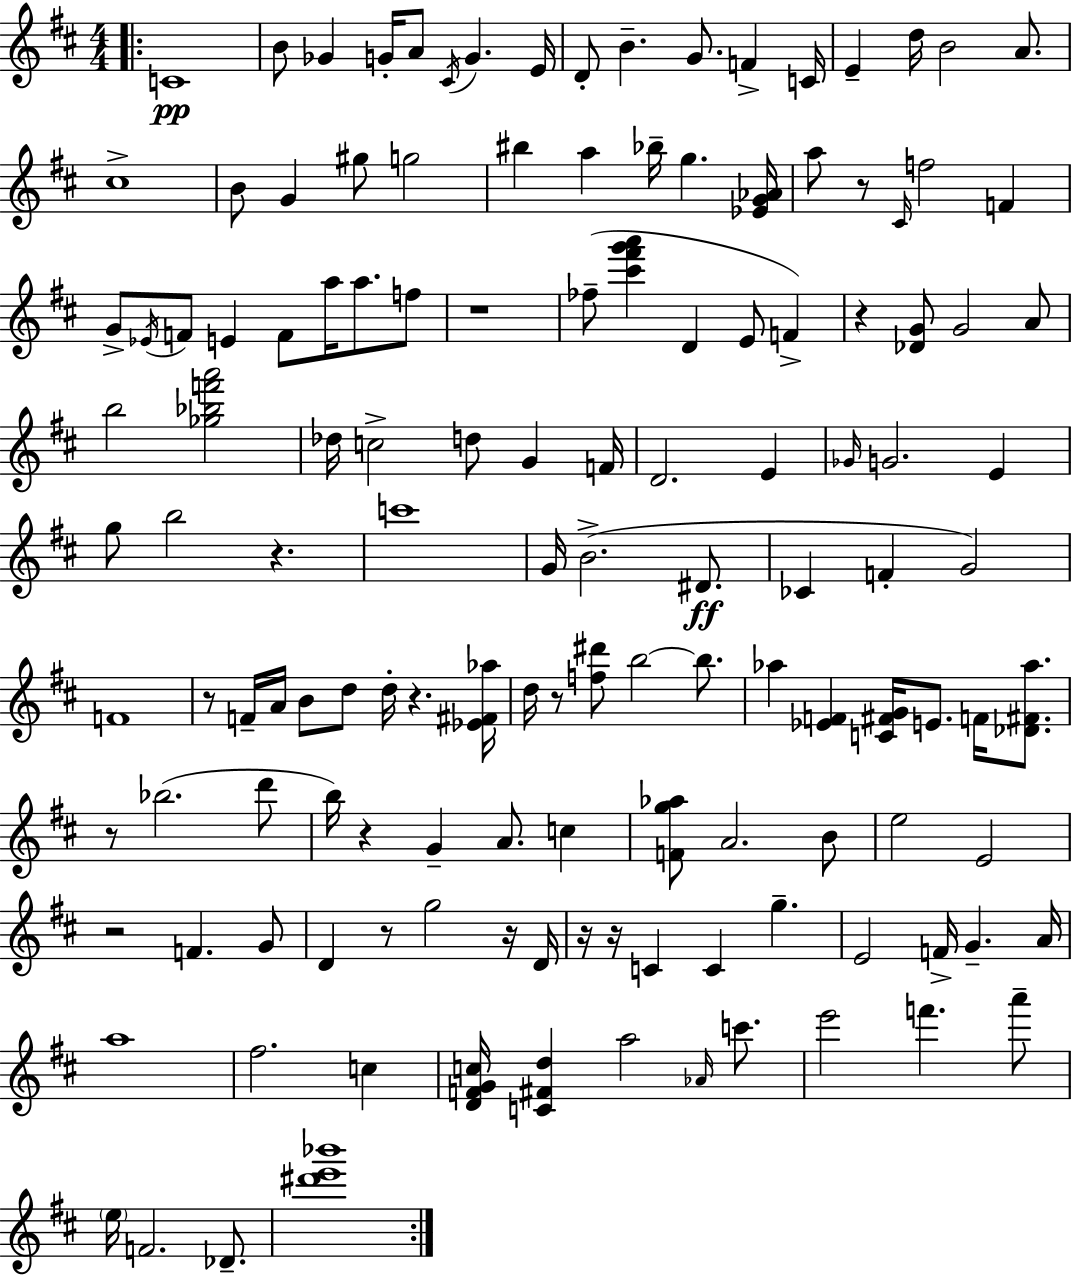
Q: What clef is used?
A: treble